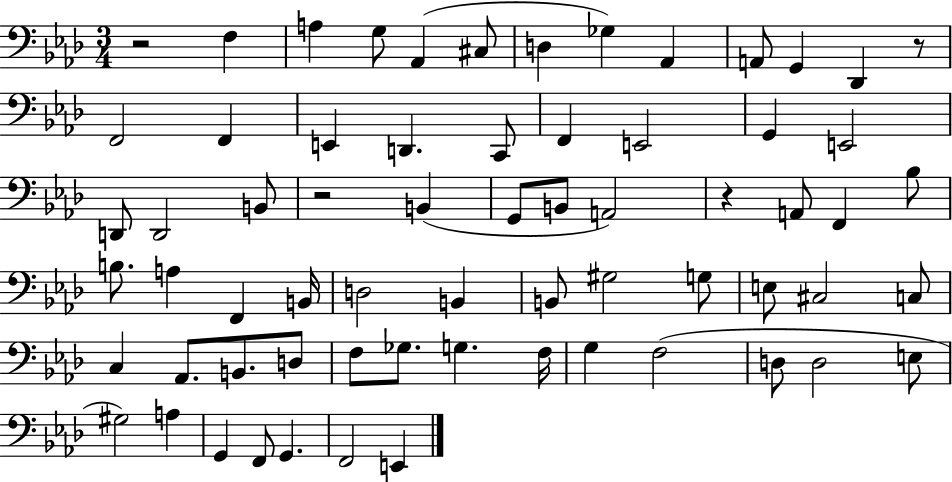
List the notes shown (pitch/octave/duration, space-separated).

R/h F3/q A3/q G3/e Ab2/q C#3/e D3/q Gb3/q Ab2/q A2/e G2/q Db2/q R/e F2/h F2/q E2/q D2/q. C2/e F2/q E2/h G2/q E2/h D2/e D2/h B2/e R/h B2/q G2/e B2/e A2/h R/q A2/e F2/q Bb3/e B3/e. A3/q F2/q B2/s D3/h B2/q B2/e G#3/h G3/e E3/e C#3/h C3/e C3/q Ab2/e. B2/e. D3/e F3/e Gb3/e. G3/q. F3/s G3/q F3/h D3/e D3/h E3/e G#3/h A3/q G2/q F2/e G2/q. F2/h E2/q